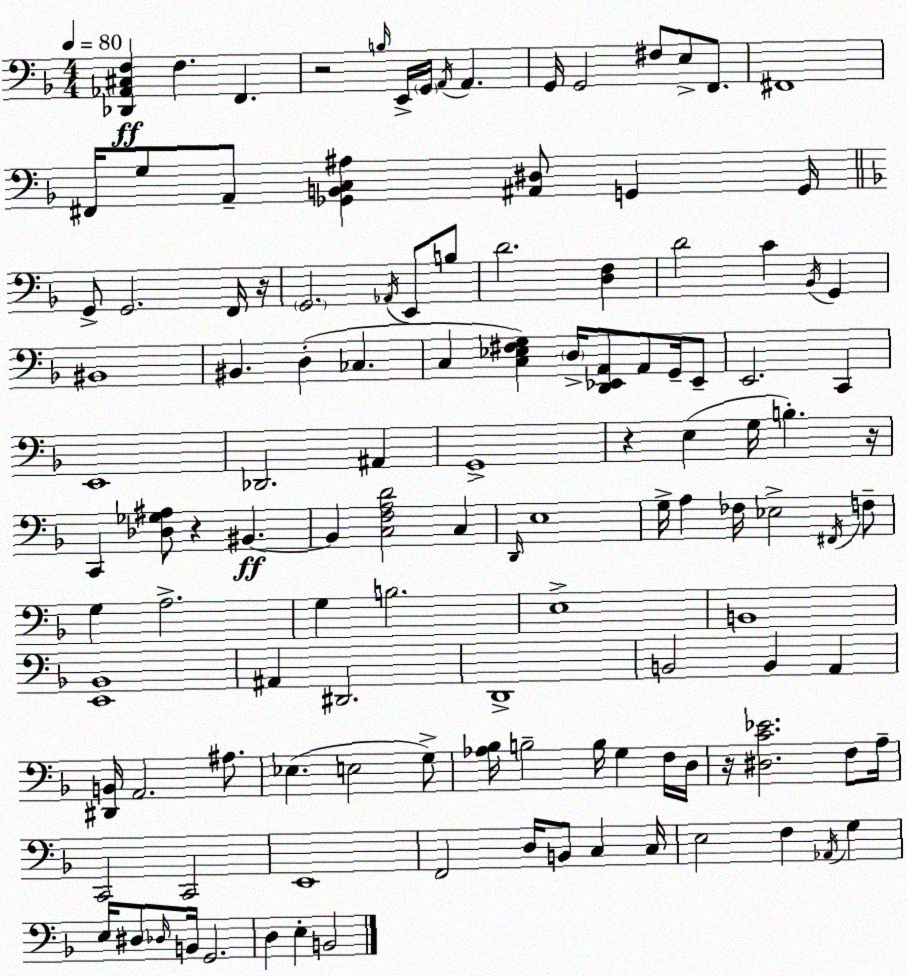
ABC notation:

X:1
T:
M:4/4
L:1/8
Q:1/4=80
K:Dm clef=bass
!ff![_D,,_A,,^C,F,]2 F,3 F,,3 | z4 {=B,/2} !accent!E,,/2 G,,/2 {/A,,/2} A,,3 | G,,/2 G,,4 ^F, !accent!E, =F,,3/2 | ^F,,8 |
^F,,/2 G, !tenuto!A,, [_G,,=B,,C,^A,]2 [^A,,^D,] =G,,2 =G,,/2 ||
K:Dm clef=bass
!accent!G,, G,,6 F,,/2 z/2 | G,,6 {/_A,,/2} E,, =B, | D6 [D,F,]2 | D4 C2 {/B,,/2} G,,2 |
^B,,8 | ^B,,3 (.D,2 _C,3 | C,2 [C,_E,^F,G,]2) !accent!D,/2 [D,,_E,,A,,] A,, !tenuto!G,,/2 !tenuto!_E,, | E,,6 C,,2 |
E,,8 | _D,,6 ^A,,2 | !accent!G,,8 | z2 (E,2 G,/2 .=B,3) z/2 |
C,,2 [_D,_G,^A,] z2 !ff!^B,,3- | ^B,,2 [C,F,A,D]4 C,2 | {D,,/2} E,8 | !accent!G,/2 A,2 _F,/2 !accent!_E,4 {/^F,,/2} !tenuto!=F, |
G,2 !accent!A,6 | G,2 =B,6 | !accent!E,8 | =B,,8 |
[E,,B,,]8 | ^A,,2 ^D,,6 | !accent!D,,8 | =B,,4 =B,,2 A,,2 |
[^D,,=B,,]/2 A,,6 ^A,3/2 | (_E,3 =E,4 !accent!G,) | [_A,B,]/2 !tenuto!=B,4 =B,/2 G,2 F,/2 D,/2 | z/2 [^D,C_E]6 F, !tenuto!A,/2 |
C,,4 C,,4 | E,,8 | F,,4 D,/2 =B,, C,2 C,/2 | E,4 F,2 {/_A,,/2} G,2 |
E,/2 ^D, {_D,/2} =B,,/2 G,,6 | D,2 .E,2 =B,,4 |]